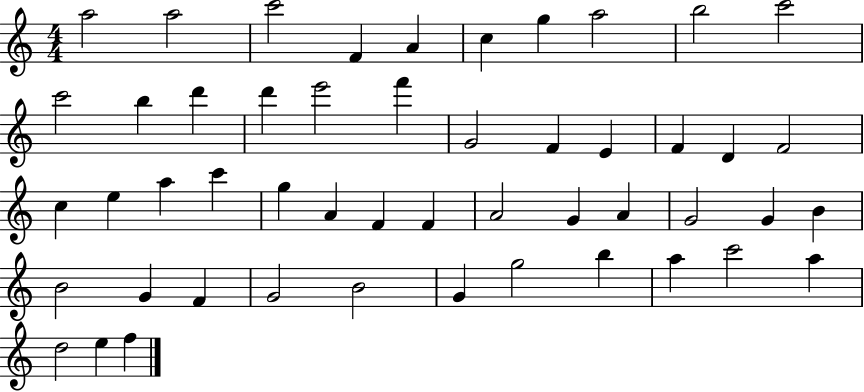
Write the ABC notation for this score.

X:1
T:
M:4/4
L:1/8
K:C
a4 a4 | c'4 F2 A2 | c2 g2 a4 | b4 c'4 |
c'4 b2 d'2 | d'2 e'4 f'2 | G4 F2 E2 | F2 D2 F4 |
c2 e2 a2 c'2 | g2 A2 F2 F2 | A4 G2 A2 | G4 G2 B2 |
B4 G2 F2 | G4 B4 | G2 g4 b2 | a2 c'4 a2 |
d4 e2 f2 |]